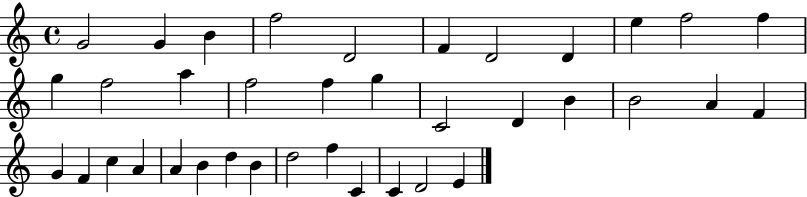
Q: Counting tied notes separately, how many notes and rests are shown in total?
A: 37